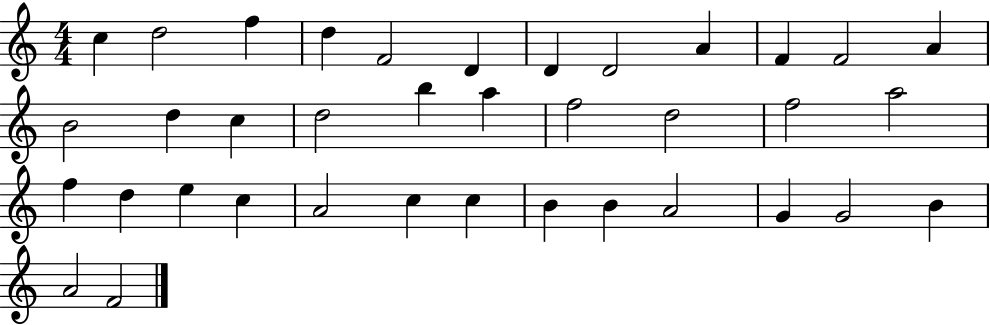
{
  \clef treble
  \numericTimeSignature
  \time 4/4
  \key c \major
  c''4 d''2 f''4 | d''4 f'2 d'4 | d'4 d'2 a'4 | f'4 f'2 a'4 | \break b'2 d''4 c''4 | d''2 b''4 a''4 | f''2 d''2 | f''2 a''2 | \break f''4 d''4 e''4 c''4 | a'2 c''4 c''4 | b'4 b'4 a'2 | g'4 g'2 b'4 | \break a'2 f'2 | \bar "|."
}